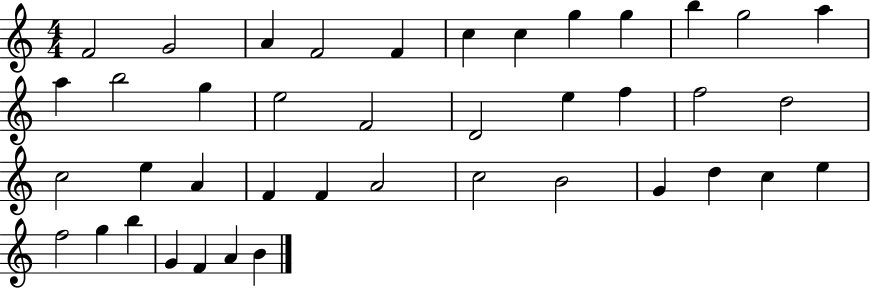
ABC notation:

X:1
T:
M:4/4
L:1/8
K:C
F4 G4 | A2 F4 F2 | c2 c2 g2 g2 | b2 g4 a2 |
a2 b4 g2 | e4 F4 | D4 e2 f2 | f4 d4 |
c4 e2 A2 | F2 F2 A4 | c4 B4 | G2 d2 c2 e2 |
f4 g2 b2 | G2 F2 A2 B2 |]